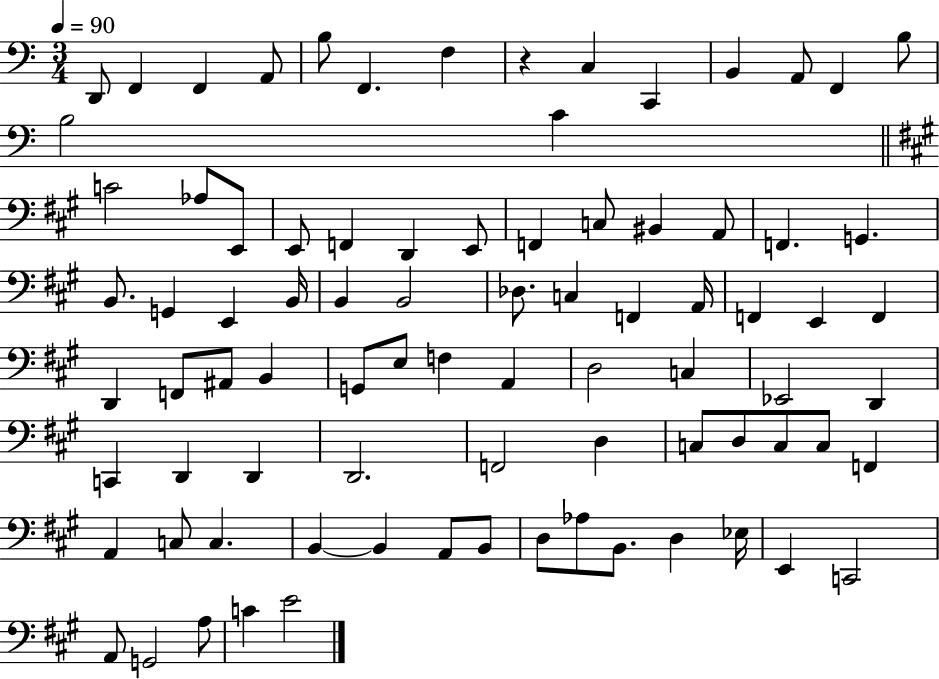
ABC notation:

X:1
T:
M:3/4
L:1/8
Q:1/4=90
K:C clef=bass
D,, F,,2 F,,2 A,, | B, F,,3 F,2 | z2 C,2 C,,2 | B,,2 A,, F,,2 B, |
B,4 C2 ||
K:A clef=bass
=C4 _A, E,, | E,, =F,,2 D,,2 E,, | =F,,2 =C, ^B,,2 A,, | =F,,3 =G,,3 |
B,,3/2 =G,,2 E,,2 B,,/2 | B,,2 B,,4 | _D,3/2 =C,2 =F,,2 A,,/2 | =F,,2 E,,2 =F,,2 |
D,,2 =F,, ^A,, B,,2 | =G,, E, =F,2 A,,2 | D,4 =C,2 | _E,,4 D,,2 |
=C,,2 D,,2 D,,2 | D,,6 | =F,,4 D,2 | =C, D, =C, =C, =F,,2 |
A,,2 =C, =C,3 | B,,2- B,,2 A,, B,, | D, _A, B,,3/2 D,2 _E,/2 | E,,2 =C,,4 |
A,, =G,,4 A, | =C2 E4 |]